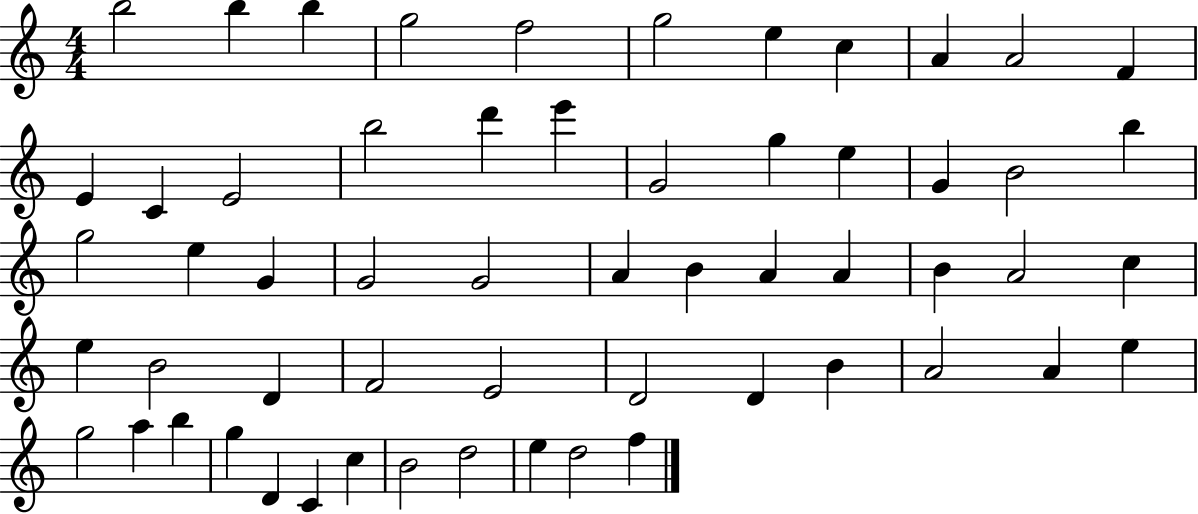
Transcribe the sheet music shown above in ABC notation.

X:1
T:
M:4/4
L:1/8
K:C
b4 b2 b2 | g4 f4 | g4 e2 c2 | A2 A4 F2 |
E2 C2 E4 | b4 d'2 e'2 | G4 g2 e2 | G2 B4 b2 |
g4 e2 G2 | G4 G4 | A2 B2 A2 A2 | B2 A4 c2 |
e2 B4 D2 | F4 E4 | D4 D2 B2 | A4 A2 e2 |
g4 a2 b2 | g2 D2 C2 c2 | B4 d4 | e2 d4 f2 |]